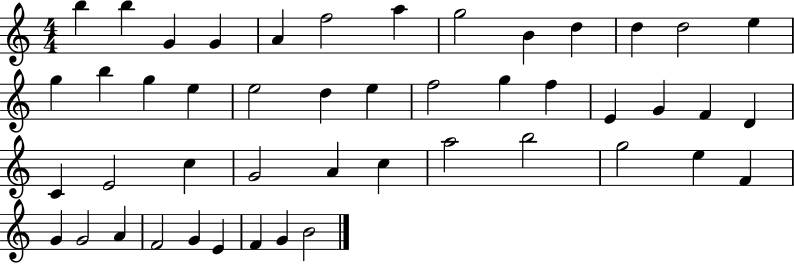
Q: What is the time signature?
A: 4/4